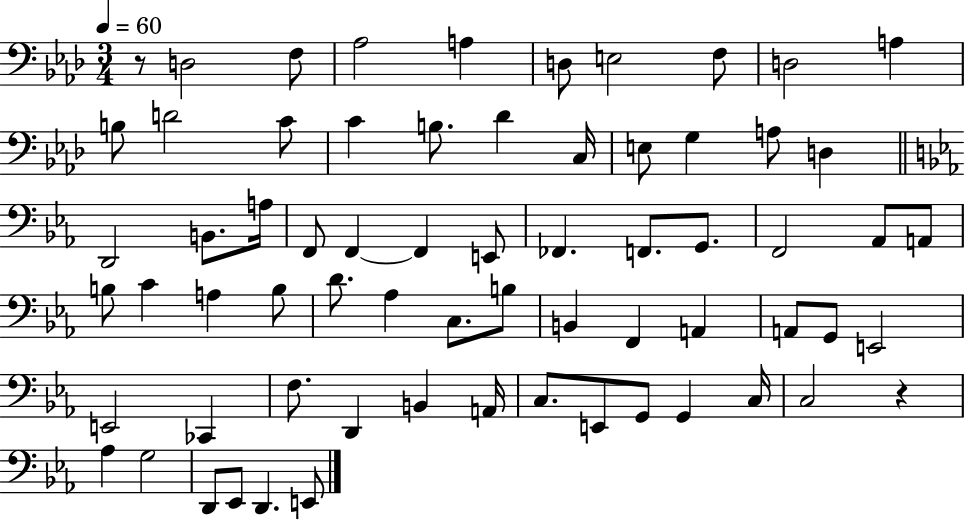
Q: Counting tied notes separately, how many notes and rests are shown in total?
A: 67